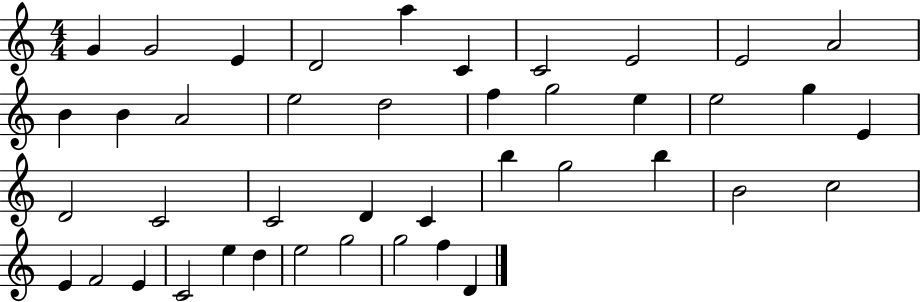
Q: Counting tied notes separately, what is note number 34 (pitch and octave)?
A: E4